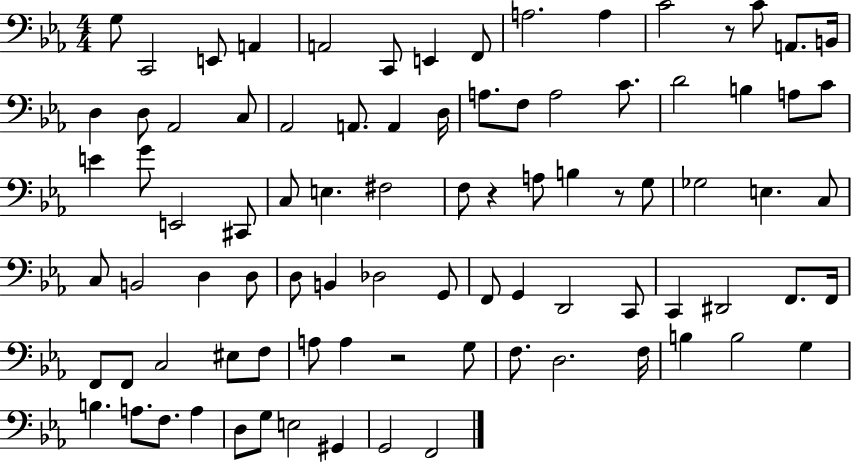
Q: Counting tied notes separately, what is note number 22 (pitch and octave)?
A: D3